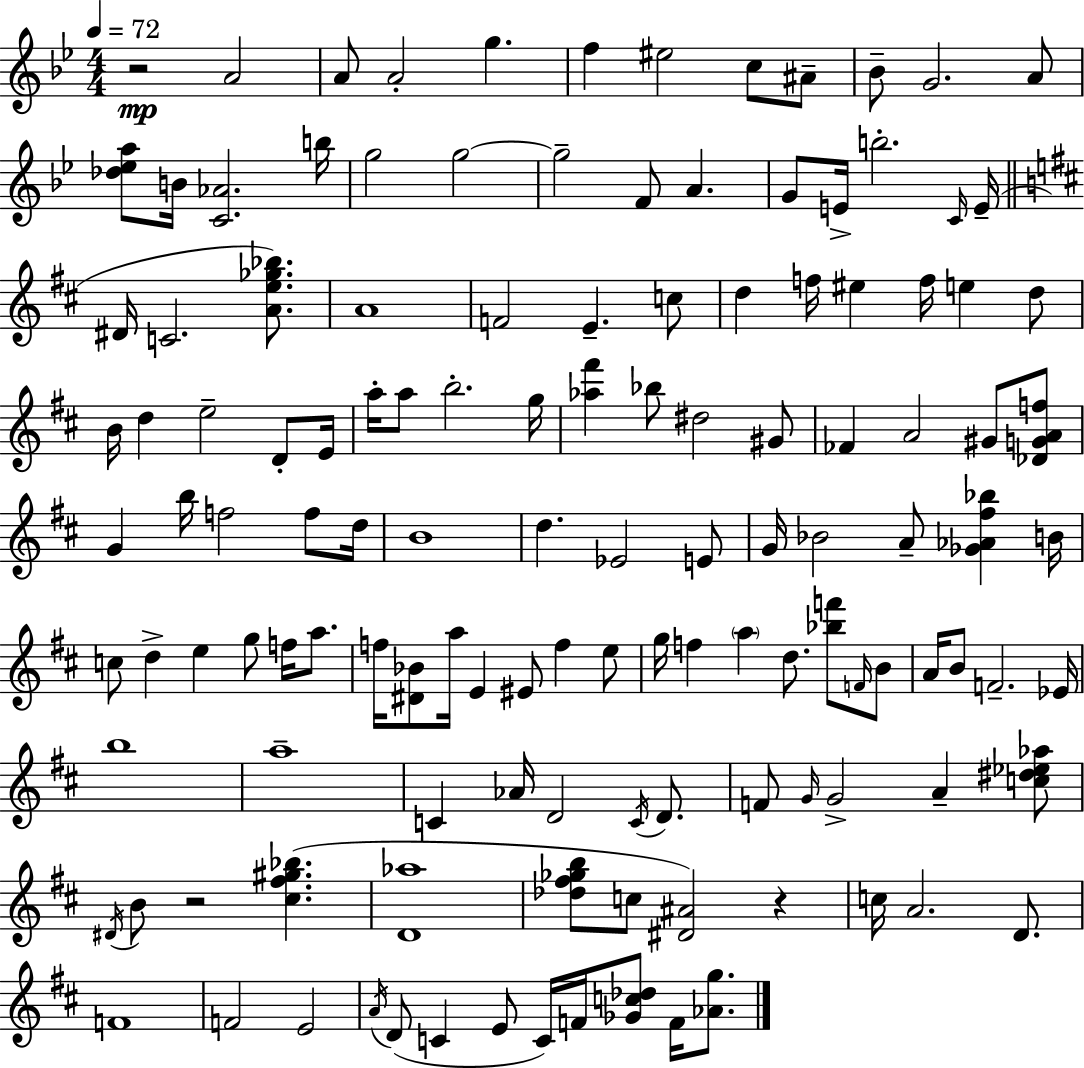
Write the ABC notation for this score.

X:1
T:
M:4/4
L:1/8
Q:1/4=72
K:Gm
!mp!z4 A4 | A .A4 g3 | f2 ^e4 c !tenuto!^A | !tenuto!B G6 A |
[_dea] =B/2 [C_A]6 =b/2 | g4 g4- | !tenuto!g4 F A3 | G !accent!=E/2 .=b6 {C/2} (!tenuto!=E/2 ||
K:D
^D/2 =C6 [Ae_g_b]3/2) | A8 | =F4 !tenuto!E3 =c | d2 =f/2 ^e2 =f/2 =e2 d |
B/2 d2 !tenuto!e4 .D E/2 | .a/2 a .b6 g/2 | [_af']2 _b ^d4 ^G | _F2 A4 ^G [_D=GA=f] |
G2 b/2 =f4 =f d/2 | B8 | d3 _E4 =E | G/2 _B4 !tenuto!A [_G_Af_b]2 =B/2 |
=c !accent!d2 e2 g =f/2 a3/2 | =f/2 [^D_B] a/2 E2 ^E =f2 =e | g/2 =f2 a2 d3/2 [_b=f'] {=F/2} =B | A/2 B !tenuto!=F6 _E/2 |
b8 | !tenuto!a8 | =C2 _A/2 D4 {/=C/2} D3/2 | =F {G/2} !accent!G4 !tenuto!A2 [=c^d_e_a] |
{/^D/2} B z4 ([cf^g_b]3 | [D_a]8 | [_df_gb] =c [^D^A]4) z2 | =c/2 A6 D3/2 |
=F8 | =F4 E4 | {/A/2} (D =C2 E =C/2) =F/2 [_G=c_d] =F/2 [_A=g]3/2 |]